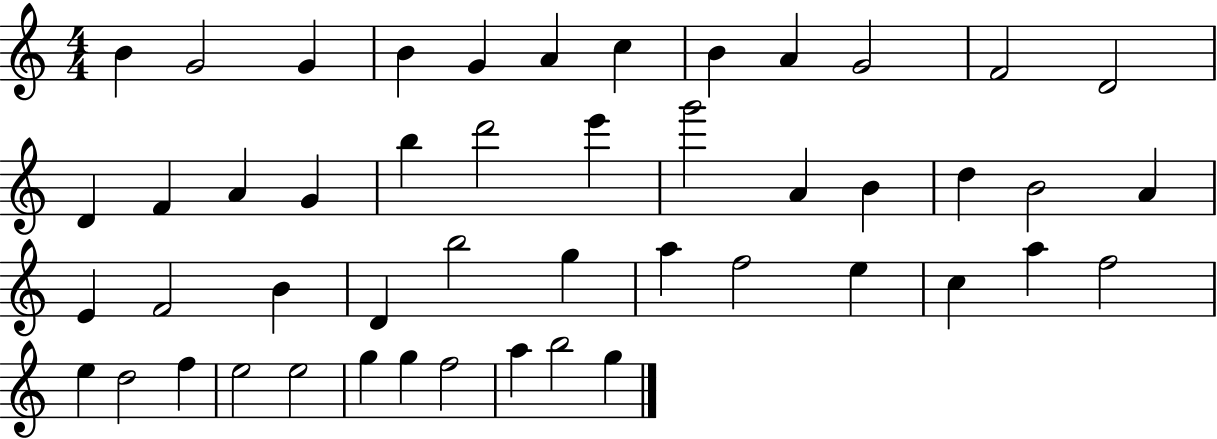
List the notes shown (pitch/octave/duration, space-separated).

B4/q G4/h G4/q B4/q G4/q A4/q C5/q B4/q A4/q G4/h F4/h D4/h D4/q F4/q A4/q G4/q B5/q D6/h E6/q G6/h A4/q B4/q D5/q B4/h A4/q E4/q F4/h B4/q D4/q B5/h G5/q A5/q F5/h E5/q C5/q A5/q F5/h E5/q D5/h F5/q E5/h E5/h G5/q G5/q F5/h A5/q B5/h G5/q